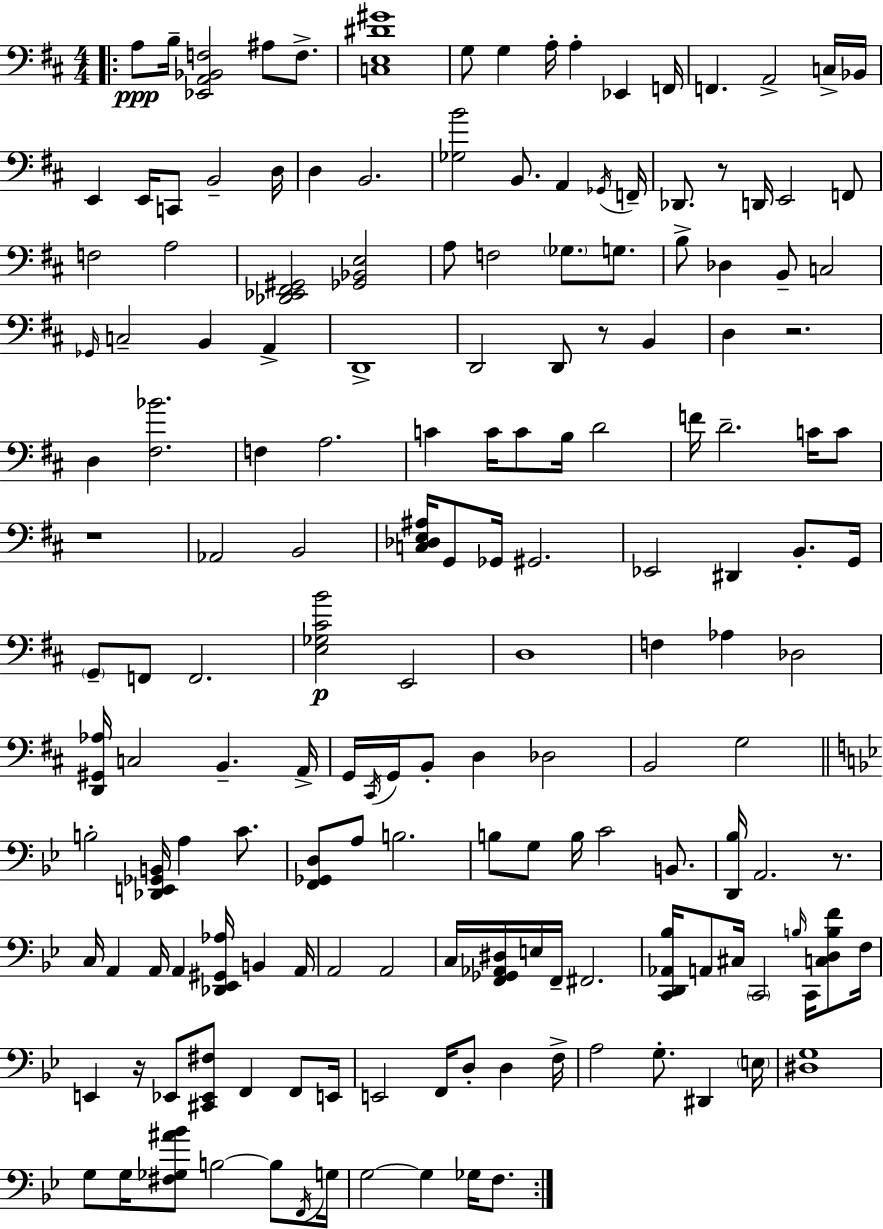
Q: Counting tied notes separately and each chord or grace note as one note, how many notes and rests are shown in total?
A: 166